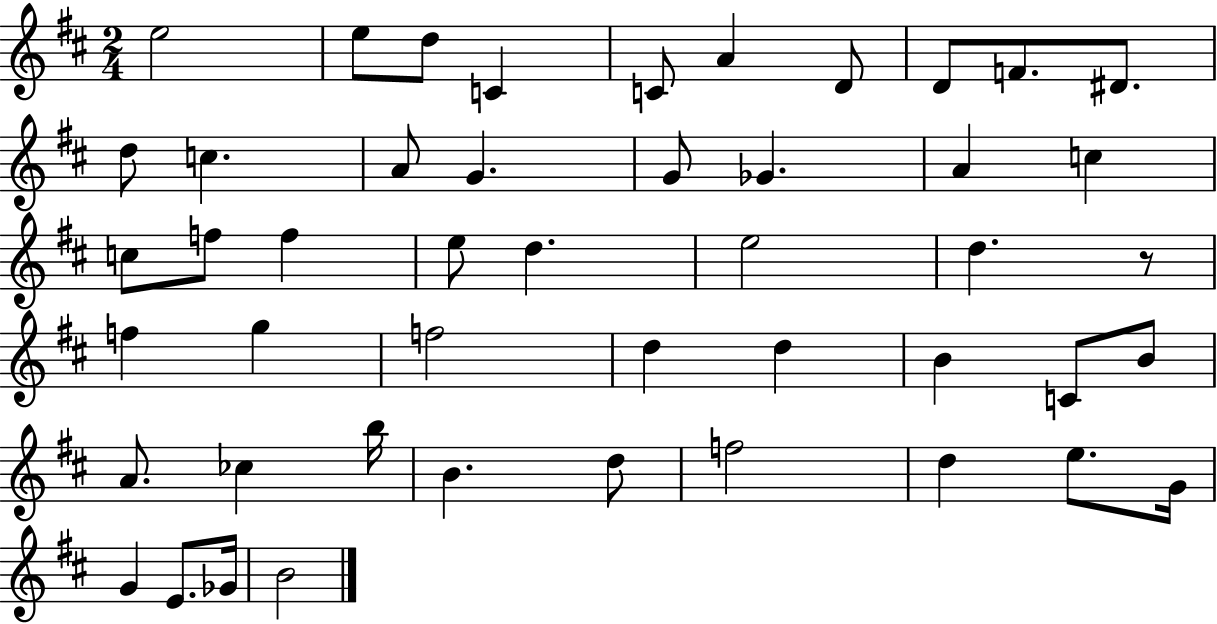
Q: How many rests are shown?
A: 1